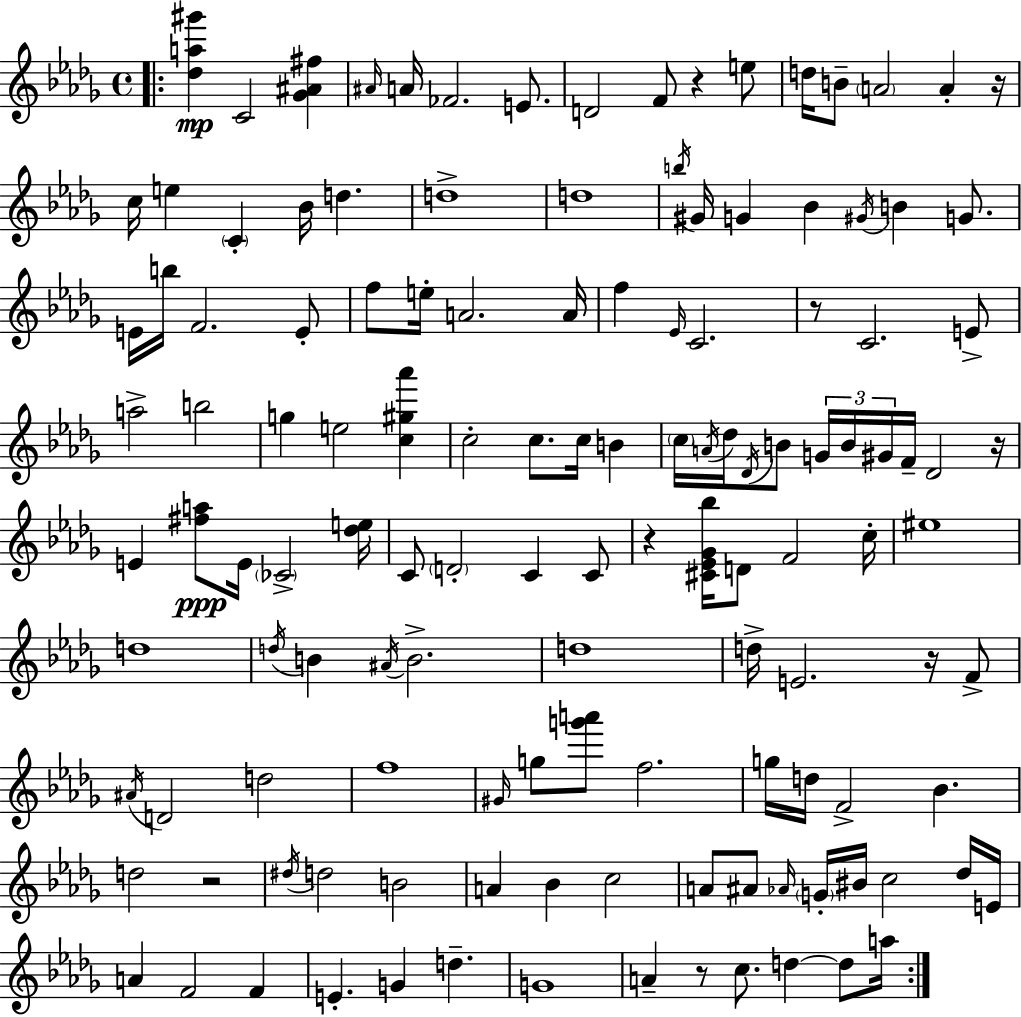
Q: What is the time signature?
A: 4/4